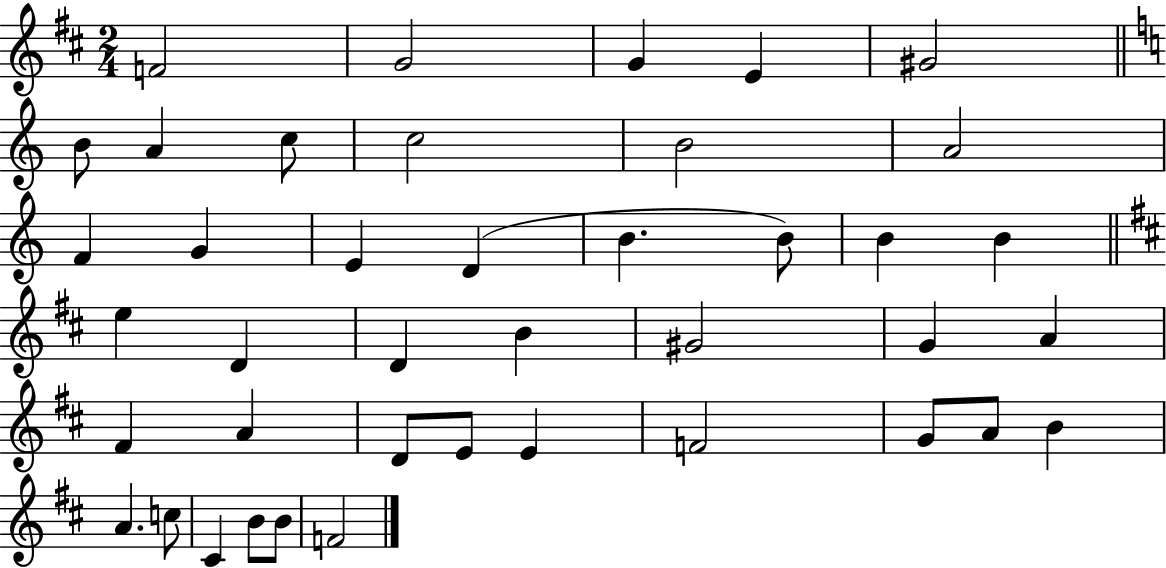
F4/h G4/h G4/q E4/q G#4/h B4/e A4/q C5/e C5/h B4/h A4/h F4/q G4/q E4/q D4/q B4/q. B4/e B4/q B4/q E5/q D4/q D4/q B4/q G#4/h G4/q A4/q F#4/q A4/q D4/e E4/e E4/q F4/h G4/e A4/e B4/q A4/q. C5/e C#4/q B4/e B4/e F4/h